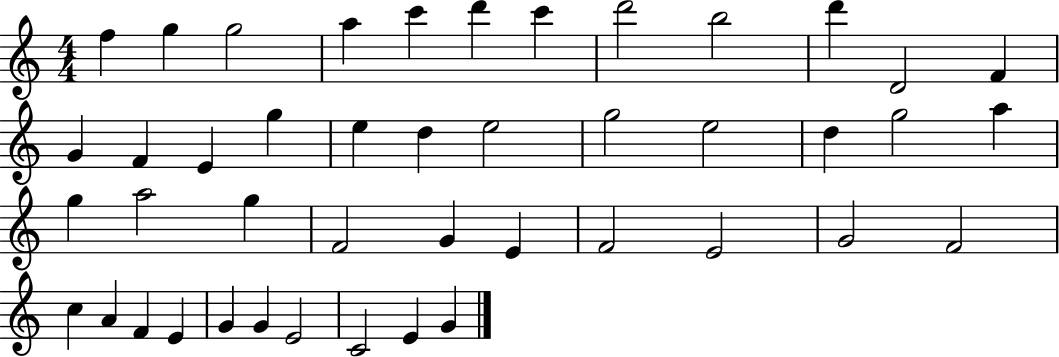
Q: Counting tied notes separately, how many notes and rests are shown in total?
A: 44